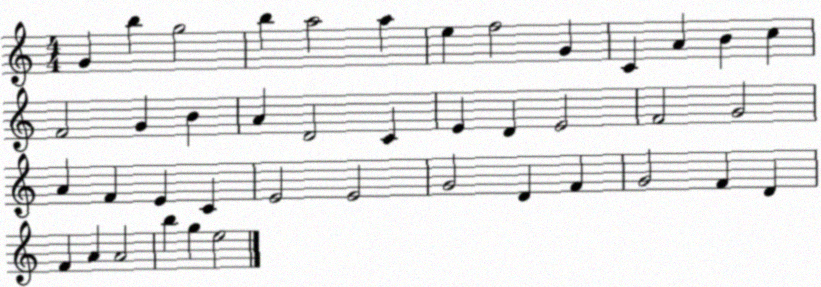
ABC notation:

X:1
T:
M:4/4
L:1/8
K:C
G2 b2 g4 | b2 a4 a2 | e2 f4 G2 | C2 A2 B2 c2 |
F4 G2 B2 | A2 D4 C2 | E2 D2 E4 | F4 G4 |
A2 F2 E2 C2 | E4 E4 | G4 D2 F2 | G4 F2 D2 |
F2 A2 A4 | b2 g2 e4 |]